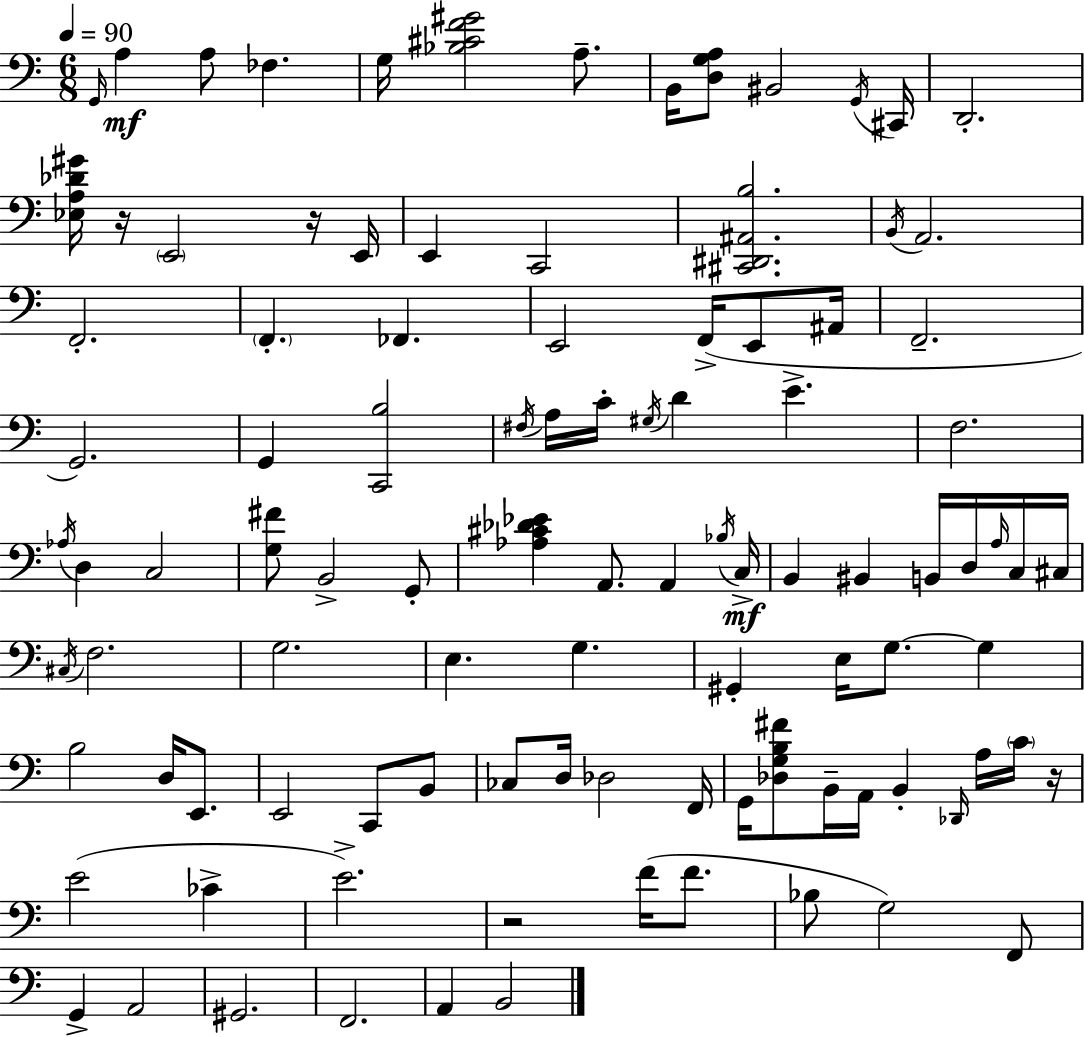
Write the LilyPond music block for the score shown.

{
  \clef bass
  \numericTimeSignature
  \time 6/8
  \key c \major
  \tempo 4 = 90
  \grace { g,16 }\mf a4 a8 fes4. | g16 <bes cis' f' gis'>2 a8.-- | b,16 <d g a>8 bis,2 \acciaccatura { g,16 } cis,16 | d,2.-. | \break <ees a des' gis'>16 r16 \parenthesize e,2 r16 e,16 | e,4 c,2 | <cis, dis, ais, b>2. | \acciaccatura { b,16 } a,2. | \break f,2.-. | \parenthesize f,4.-. fes,4. | e,2 f,16->( e,8 ais,16 | f,2.-- | \break g,2.) | g,4 <c, b>2 | \acciaccatura { fis16 } a16 c'16-. \acciaccatura { gis16 } d'4 e'4.-> | f2. | \break \acciaccatura { aes16 } d4 c2 | <g fis'>8 b,2-> g,8-. | <aes cis' des' ees'>4 a,8. a,4 \acciaccatura { bes16 } c16->\mf | b,4 bis,4 b,16 d16 \grace { a16 } c16 cis16 | \break \acciaccatura { cis16 } f2. | g2. | e4. g4. | gis,4-. e16 g8.~ g4 | \break b2 d16 e,8. | e,2 c,8 b,8 | ces8 d16 des2 f,16 | g,16 <des g b fis'>8 b,16-- a,16 b,4-. \grace { des,16 } a16 \parenthesize c'16 r16 | \break e'2( ces'4-> | e'2.->) | r2 f'16( f'8. | bes8 g2) f,8 | \break g,4-> a,2 | gis,2. | f,2. | a,4 b,2 | \break \bar "|."
}